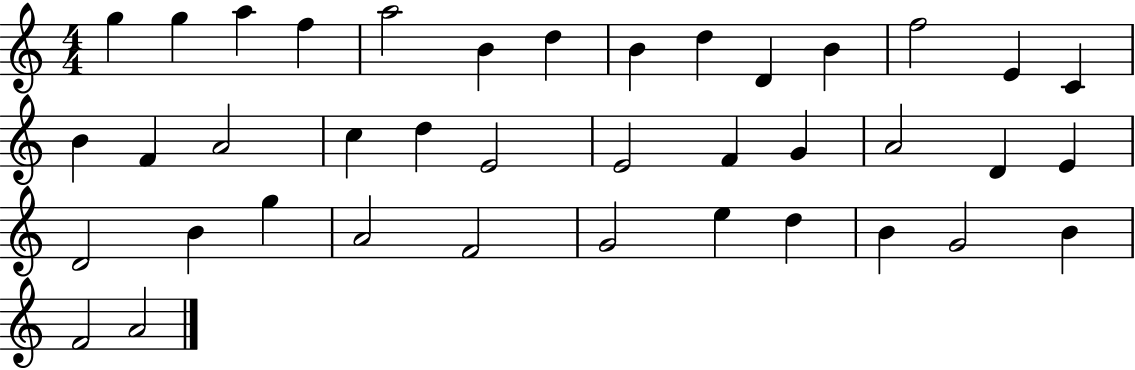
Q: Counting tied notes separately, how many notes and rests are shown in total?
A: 39